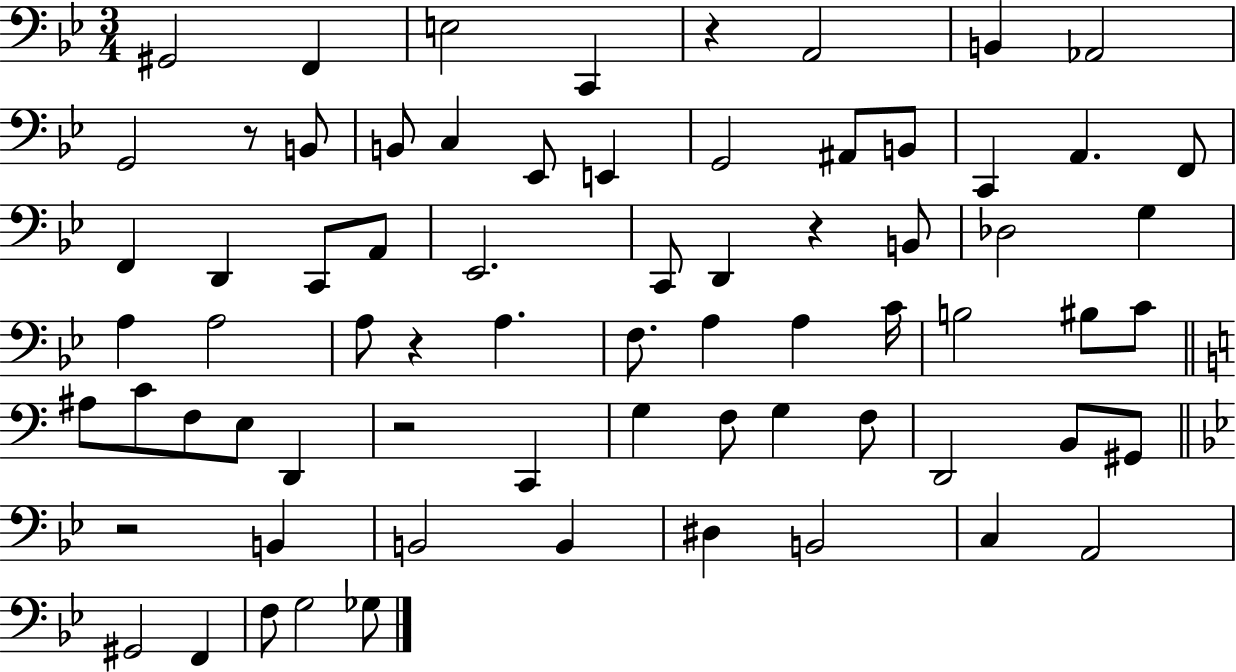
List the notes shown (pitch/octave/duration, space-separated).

G#2/h F2/q E3/h C2/q R/q A2/h B2/q Ab2/h G2/h R/e B2/e B2/e C3/q Eb2/e E2/q G2/h A#2/e B2/e C2/q A2/q. F2/e F2/q D2/q C2/e A2/e Eb2/h. C2/e D2/q R/q B2/e Db3/h G3/q A3/q A3/h A3/e R/q A3/q. F3/e. A3/q A3/q C4/s B3/h B#3/e C4/e A#3/e C4/e F3/e E3/e D2/q R/h C2/q G3/q F3/e G3/q F3/e D2/h B2/e G#2/e R/h B2/q B2/h B2/q D#3/q B2/h C3/q A2/h G#2/h F2/q F3/e G3/h Gb3/e